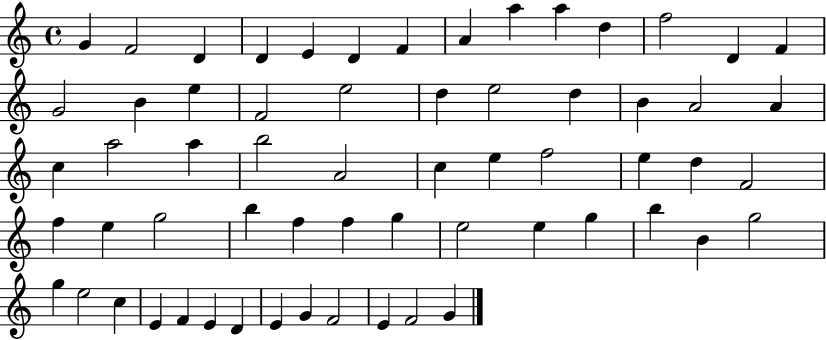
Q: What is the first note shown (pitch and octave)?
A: G4